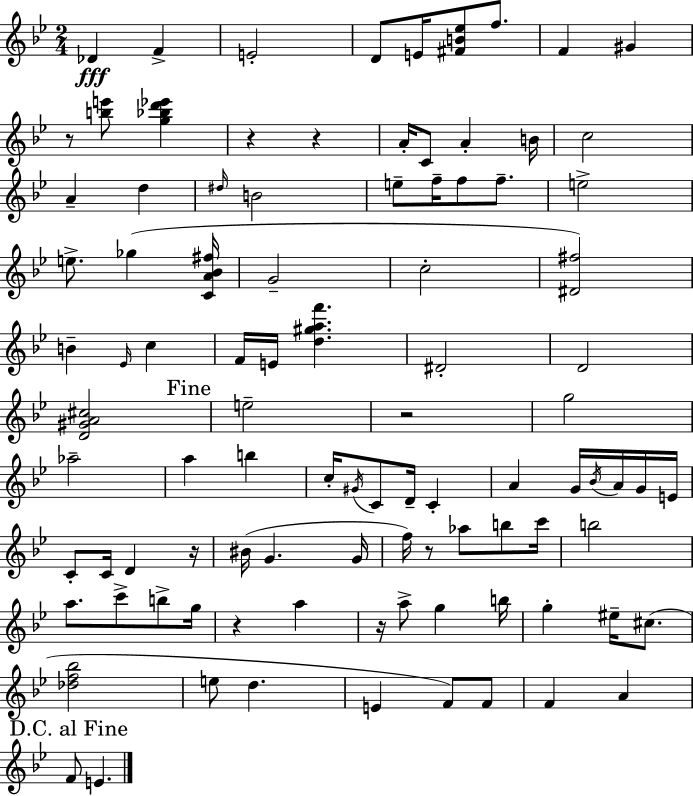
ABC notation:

X:1
T:
M:2/4
L:1/8
K:Bb
!fff!_D2 !accent!F2 | .=E4 | D =E/2 [^F=B_e] =f3/2 | F2 ^G2 |
z [=b=e'] [g_bd'_e']2 | z2 z2 | .A/2 C .A2 =B/2 | c4 |
!tenuto!A2 d2 | {^d/2} =B4 | !tenuto!=e !tenuto!f/2 f !tenuto!f3/2 | !accent!=e4 |
!accent!=e3/2 (_g2 [CAB^f]/2 | !tenuto!G4 | .c4 | [^D^f]4) |
!tenuto!=B2 {E/2} c2 | F/2 =E/2 [d^gaf']3 | .^D4 | D4 |
[D^GA^c]4 "^Fine"| !tenuto!=e4 | z4 | g4 |
!tenuto!_a4 | a2 =b2 | .c/2 {/^G/2} C !tenuto!D/2 .C2 | A2 G/2 {/B/2} A/2 G/2 =E/2 |
.C C/2 D2 z/2 | (^B/2 G3 G/2 | f/2) z _a =b c'/2 | =b4 |
a3/2 !accent!c' !accent!=b g/2 | z2 a2 | z/2 !accent!a g2 =b/2 | .g2 !tenuto!^e/2 (^c3/2 |
[_dfb]4 | =e d3 | =E2 F) F | F2 A2 |
F =E3 "^D.C. al Fine"|]